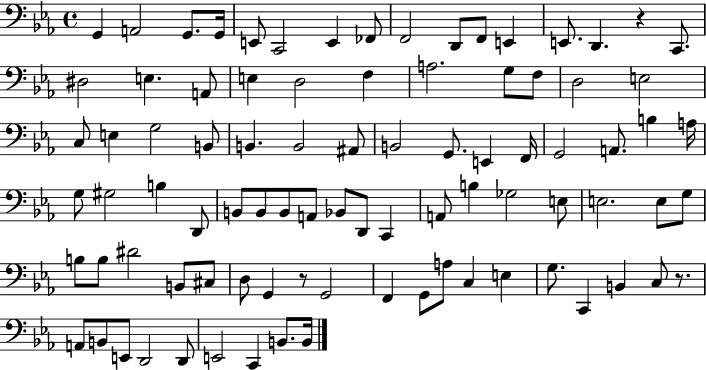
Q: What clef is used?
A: bass